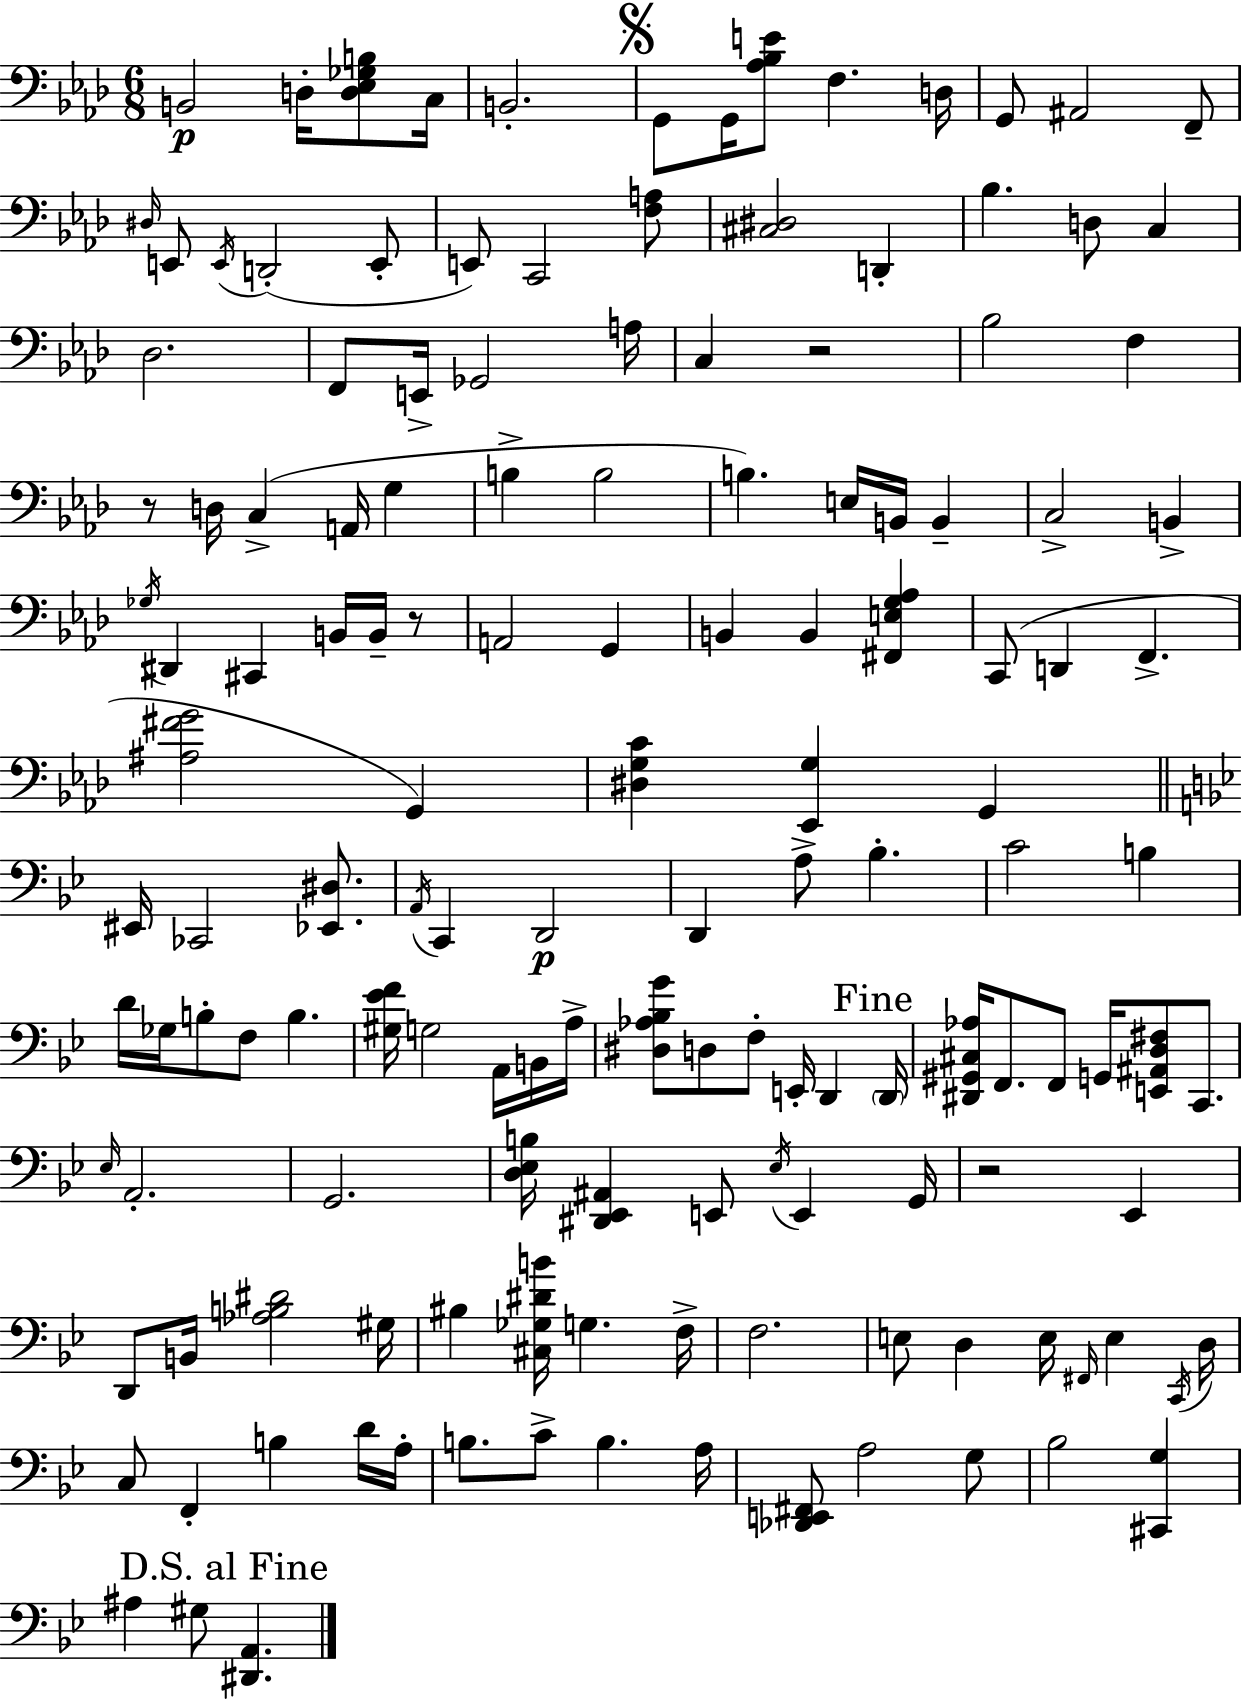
X:1
T:
M:6/8
L:1/8
K:Fm clef=bass
!p!=B,,4 .=D,/2 [=D,E,_G,=B,] C,/2 | .=B,,6 !segno!| G,, G,,/2 [A,B,=E] F,3 =D,/2 | G,, ^A,,4 !tenuto!F,, |
{^D,/2} =E,, {/=E,,/2} (.=D,,4 .=E,, | =E,,) C,,4 [F,=A,] | [^C,^D,]4 .=D,,2 | B,3 =D, C,2 |
D,6 | F,, !accent!=E,,/2 _G,,4 =A,/2 | C,2 z4 | B,4 F,2 |
z =D,/2 (!accent!C,2 =A,,/2 G,2 | !accent!=B,2 =B,4 | =B,3) =E,/2 =B,,/2 !tenuto!=B,,2 | !accent!C,4 !accent!=B,,2 |
{/_G,/2} ^D,,2 ^C,,2 =B,,/2 !tenuto!=B,,/2 z | =A,,4 G,,2 | =B,,2 =B,,2 [^F,,=E,G,A,]2 | (C,, =D,,2 !accent!F,,3 |
[^A,^FG]4 G,,2) | [^D,G,C]2 [E,,G,]2 G,,2 ||
K:Bb clef=bass
^E,,/2 _C,,4 [_E,,^D,]3/2 | {/A,,/2} C,,2 !p!D,,4 | D,,2 !accent!A, .B,3 | C4 =B,2 |
D/2 _G,/2 .=B, F, =B,3 | [^G,EF]/2 =G,4 A,,/2 =B,,/2 !accent!A,/2 | [^D,_A,B,G] =D, .F, .=E,,/2 =D,,2 =D,,/2 "^Fine"| [^D,,^G,,^C,_A,]/2 F,,3/2 F,, =G,,/2 [=E,,^A,,=D,^F,] =C,,3/2 |
{E,/2} .A,,6 | G,,6 | [D,E,=B,]/2 [^D,,E,,^A,,]2 =E,, {/_E,/2} =E,,2 G,,/2 | z4 E,,2 |
D,, =B,,/2 [_A,=B,^D]4 ^G,/2 | ^B,2 [^C,_G,^D=B]/2 =G,3 !accent!F,/2 | F,6 | =E, D,2 =E,/2 {^F,,/2} =E,2 {/C,,/2} D,/2 |
C, .F,,2 =B,2 D/2 .A,/2 | =B,3/2 !accent!C =B,3 A,/2 | [_D,,=E,,^F,,] A,4 G, | B,4 [^C,,G,]2 |
^A,2 ^G, [^D,,=A,,]3 "^D.S. al Fine"|]